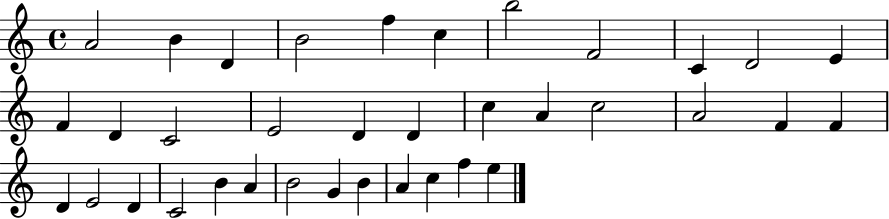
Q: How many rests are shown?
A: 0